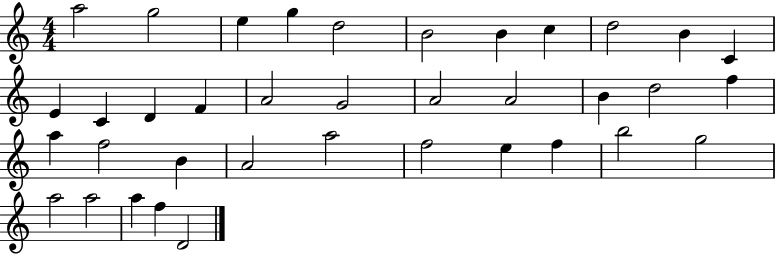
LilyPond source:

{
  \clef treble
  \numericTimeSignature
  \time 4/4
  \key c \major
  a''2 g''2 | e''4 g''4 d''2 | b'2 b'4 c''4 | d''2 b'4 c'4 | \break e'4 c'4 d'4 f'4 | a'2 g'2 | a'2 a'2 | b'4 d''2 f''4 | \break a''4 f''2 b'4 | a'2 a''2 | f''2 e''4 f''4 | b''2 g''2 | \break a''2 a''2 | a''4 f''4 d'2 | \bar "|."
}